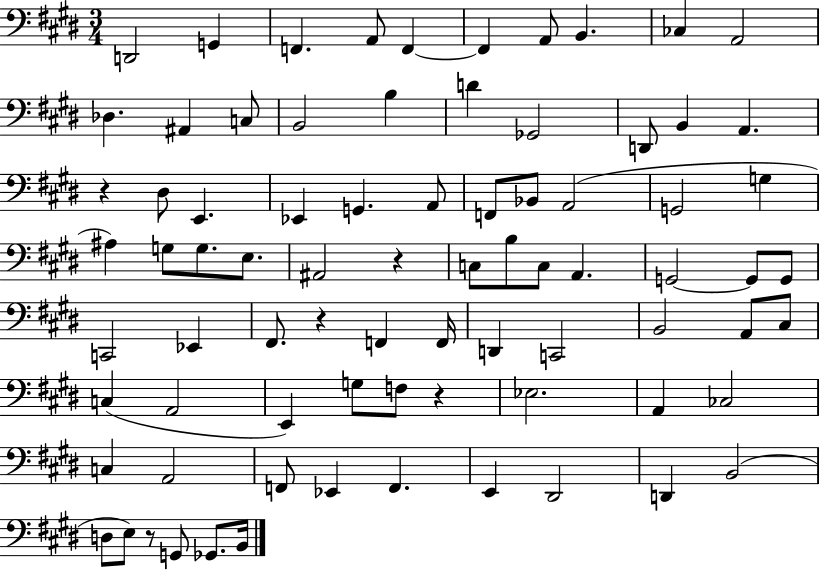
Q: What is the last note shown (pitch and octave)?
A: B2